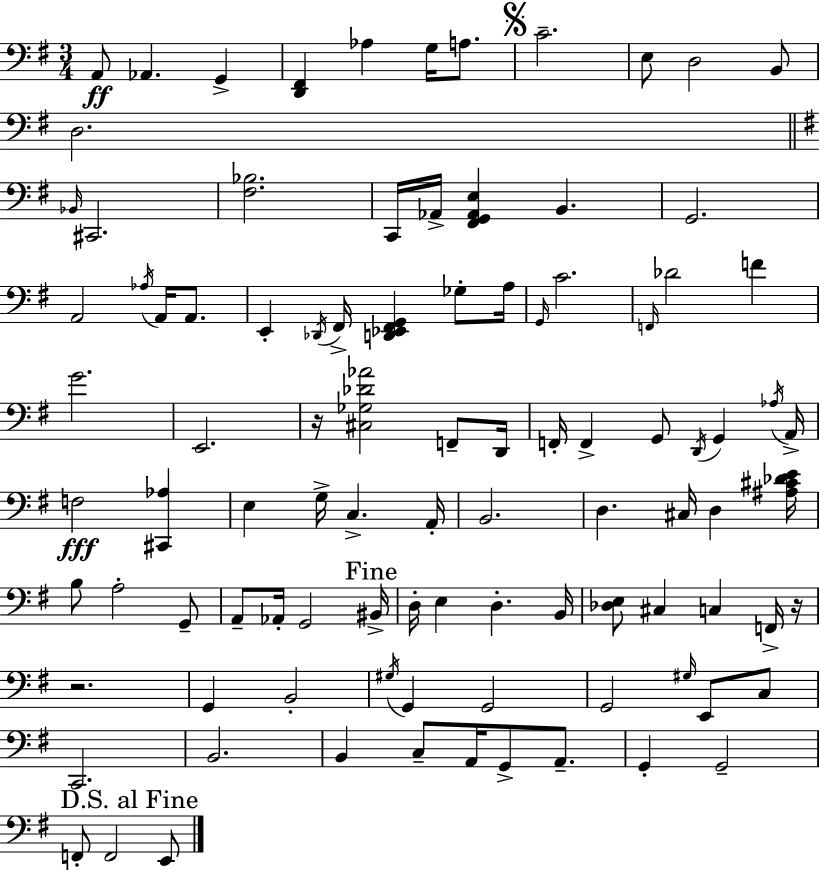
X:1
T:
M:3/4
L:1/8
K:G clef=bass
!ff!A,, _A,,3 !accent!G,,2 | [D,,F,,]2 _A,2 G,/2 =A,3/2 !segno!| !tenuto!C6 | E, D,4 B,, |
D,6 ||
K:G clef=bass
{_B,,/2} ^C,,6 | [F,_B,]6 | C,,/2 !accent!_A,,/2 [F,,G,,_A,,E,]2 B,,3 | G,,6 |
A,,4 {/_A,/2} =A,,/2 =A,,3/2 | .E,,2 {/_D,,/2} !accent!F,,/2 [=D,,_E,,F,,G,,]2 ._G, A,/2 | {G,,/2} C6 | {=F,,/2} _D4 =F2 |
G6 | E,,6 | z/2 [^C,_G,_D_A]4 !tenuto!=F,, =D,,/2 | .=F,,/2 !accent!=F,,2 G,, {/D,,/2} G,,2 {/_A,/2} !accent!=A,,/2 |
!fff!=F,4 [^C,,_A,]2 | E,2 !accent!G,/2 !accent!C,3 .A,,/2 | B,,6 | D,3 ^C,/2 D,2 [^A,^C_DE]/2 |
B, .A,4 !tenuto!G,, | !tenuto!A,, ._A,,/2 G,,4 !accent!^B,,/2 "^Fine"| .D,/2 E,2 .D,3 B,,/2 | [_D,E,] ^C,2 =C,2 !accent!=F,,/2 z/2 |
z6 | G,,2 .B,,4 | {/^G,/2} =G,,2 =G,,4 | G,,4 {^G,/2} E,, C, |
C,,6 | B,,6 | B,,2 !tenuto!C, A,,/2 !accent!G,, !tenuto!A,,3/2 | .G,,2 !tenuto!G,,4 |
.=F,, =F,,4 E,, "^D.S. al Fine"|]